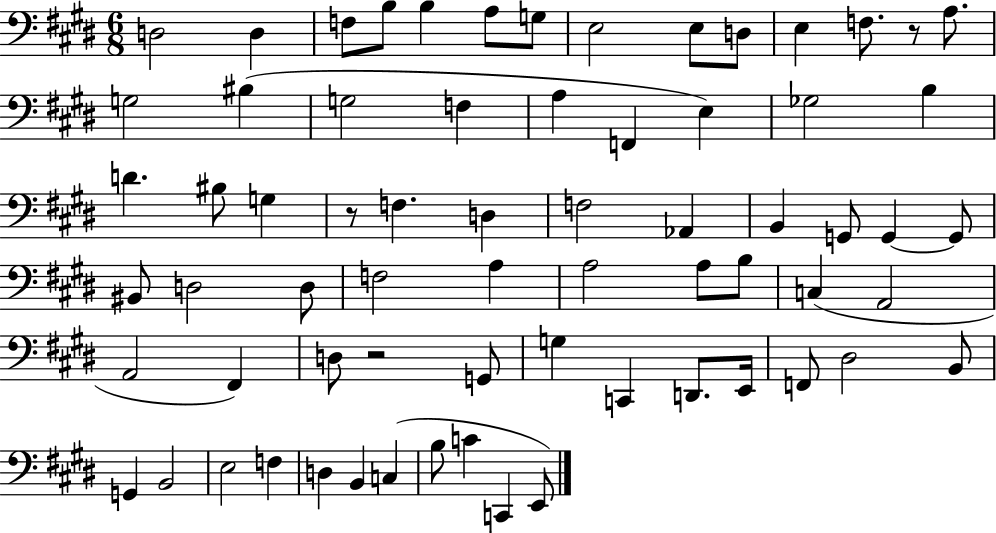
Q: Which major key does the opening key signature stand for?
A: E major